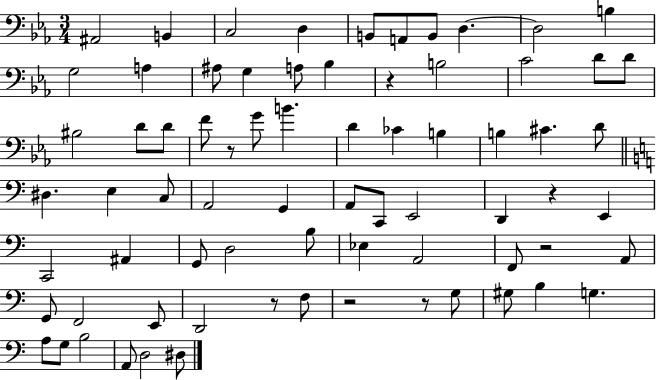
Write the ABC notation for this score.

X:1
T:
M:3/4
L:1/8
K:Eb clef=bass
^A,,4 =B,,2 | C,4 D,2 | =B,, =A,, =B,, D,3- | D,4 =B,2 |
G,4 =A,2 | ^A, G,2 =A, B,2 | z2 =B,4 | C4 D D |
^B,4 D D | F z G =B3 | D2 _C2 =B,2 | =B,2 ^C3 D ||
K:Am clef=bass
^D,3 E,2 C, | A,,4 G,,2 | A,, C,, E,,4 | D,,2 z2 E,,2 |
C,,4 ^A,,2 | G,, D,4 B, | _E,2 A,,4 | F,, z4 A,, |
G,, F,,4 E,, | D,,4 z F, | z4 z G, | ^G, B,2 =G,3 |
A, G, B,4 | A,, D,4 ^D, |]